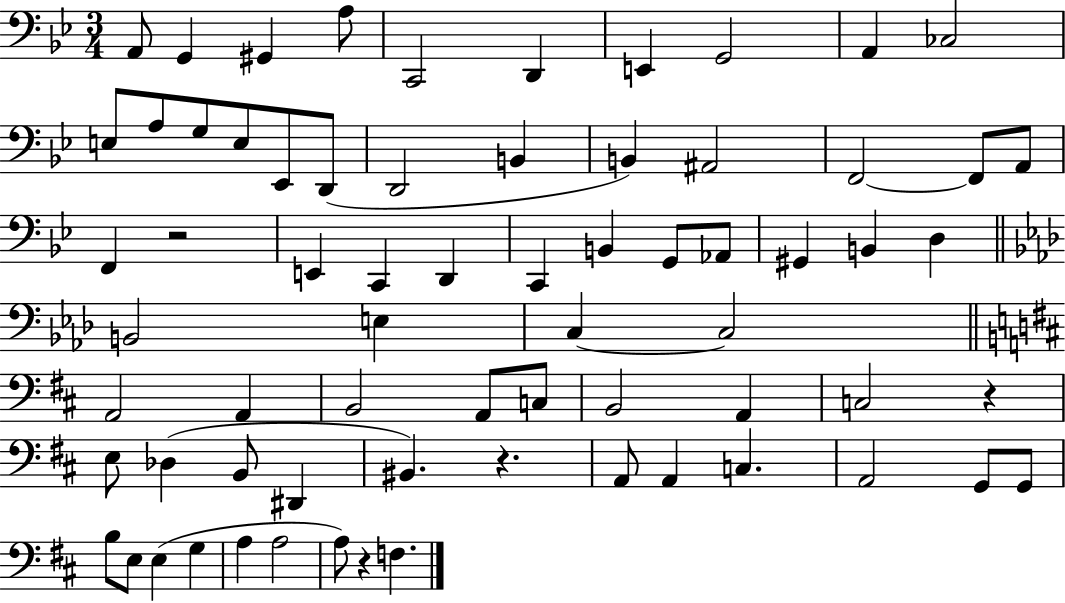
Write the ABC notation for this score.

X:1
T:
M:3/4
L:1/8
K:Bb clef=bass
A,, G,,2 ^G,,2 A, | C,,4 D,,2 | =E,,2 G,,4 | A,,2 _C,4 |
=E, A, G, =E, _E,, (D,, | D,,4 =B,,2 | =B,,2) ^A,,4 | F,,4- F,, A,, |
F,,2 z4 | =E,,2 C,,2 D,,2 | C,,2 =B,,2 G,, _A,, | ^G,,2 =B,,2 D,2 ||
K:Ab clef=bass
=B,,4 =E,2 | C,2- C,4 ||
K:D clef=bass
A,,4 A,,2 | B,,4 A,, =C, | B,,4 A,,2 | =C,4 z2 |
E, (_D,2 B,, ^D,,2 | ^B,,3) z3 | A,, A,,2 =C,3 | A,,4 G,, G,, |
B, E, (E,2 G,2 | A,2 A,4 | A,) z2 =F,3 |]